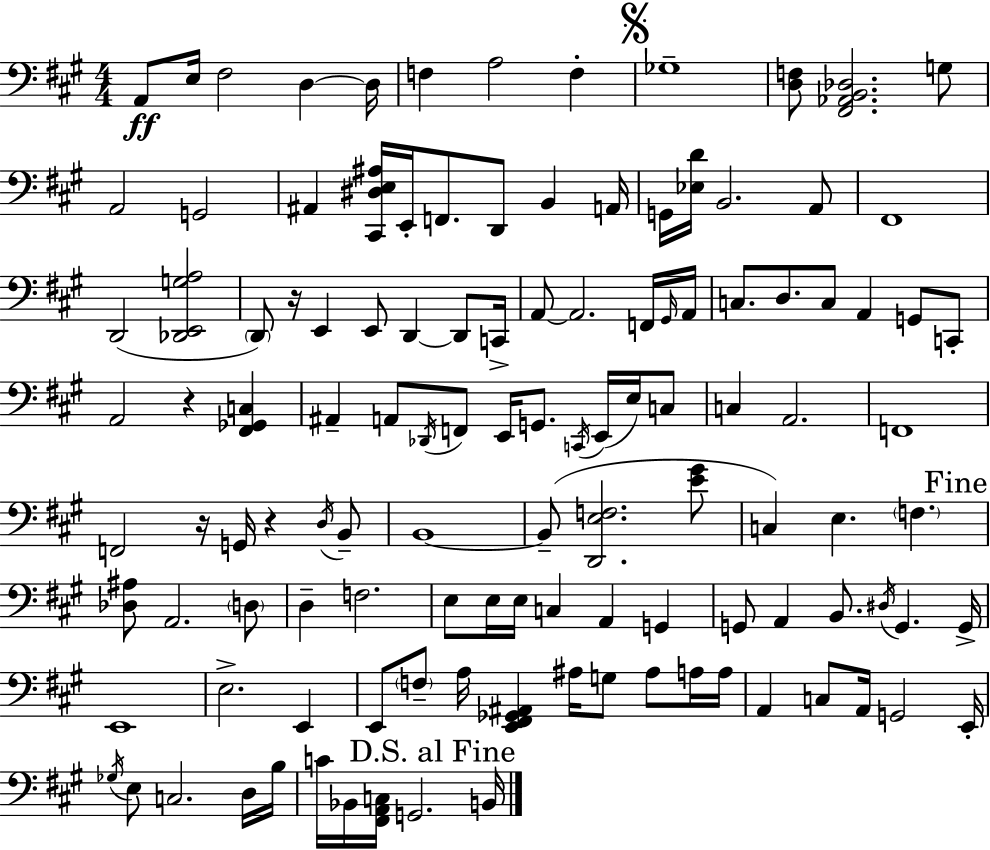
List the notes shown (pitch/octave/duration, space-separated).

A2/e E3/s F#3/h D3/q D3/s F3/q A3/h F3/q Gb3/w [D3,F3]/e [F#2,Ab2,B2,Db3]/h. G3/e A2/h G2/h A#2/q [C#2,D#3,E3,A#3]/s E2/s F2/e. D2/e B2/q A2/s G2/s [Eb3,D4]/s B2/h. A2/e F#2/w D2/h [Db2,E2,G3,A3]/h D2/e R/s E2/q E2/e D2/q D2/e C2/s A2/e A2/h. F2/s {G#2/s} A2/s C3/e. D3/e. C3/e A2/q G2/e C2/e A2/h R/q [F#2,Gb2,C3]/q A#2/q A2/e {Db2/s} F2/e E2/s G2/e. {C2/s} E2/s E3/s C3/e C3/q A2/h. F2/w F2/h R/s G2/s R/q {D3/s} B2/e B2/w B2/e [D2,E3,F3]/h. [E4,G#4]/e C3/q E3/q. F3/q. [Db3,A#3]/e A2/h. D3/e D3/q F3/h. E3/e E3/s E3/s C3/q A2/q G2/q G2/e A2/q B2/e. {D#3/s} G2/q. G2/s E2/w E3/h. E2/q E2/e F3/e A3/s [E2,F#2,Gb2,A#2]/q A#3/s G3/e A#3/e A3/s A3/s A2/q C3/e A2/s G2/h E2/s {Gb3/s} E3/e C3/h. D3/s B3/s C4/s Bb2/s [F#2,A2,C3]/s G2/h. B2/s